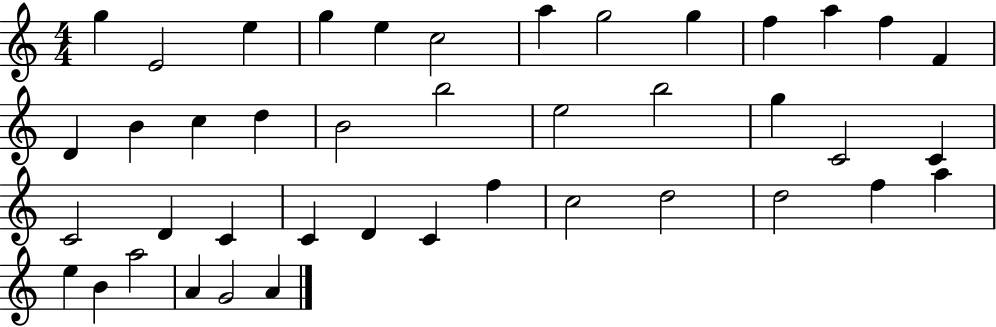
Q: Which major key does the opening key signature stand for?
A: C major